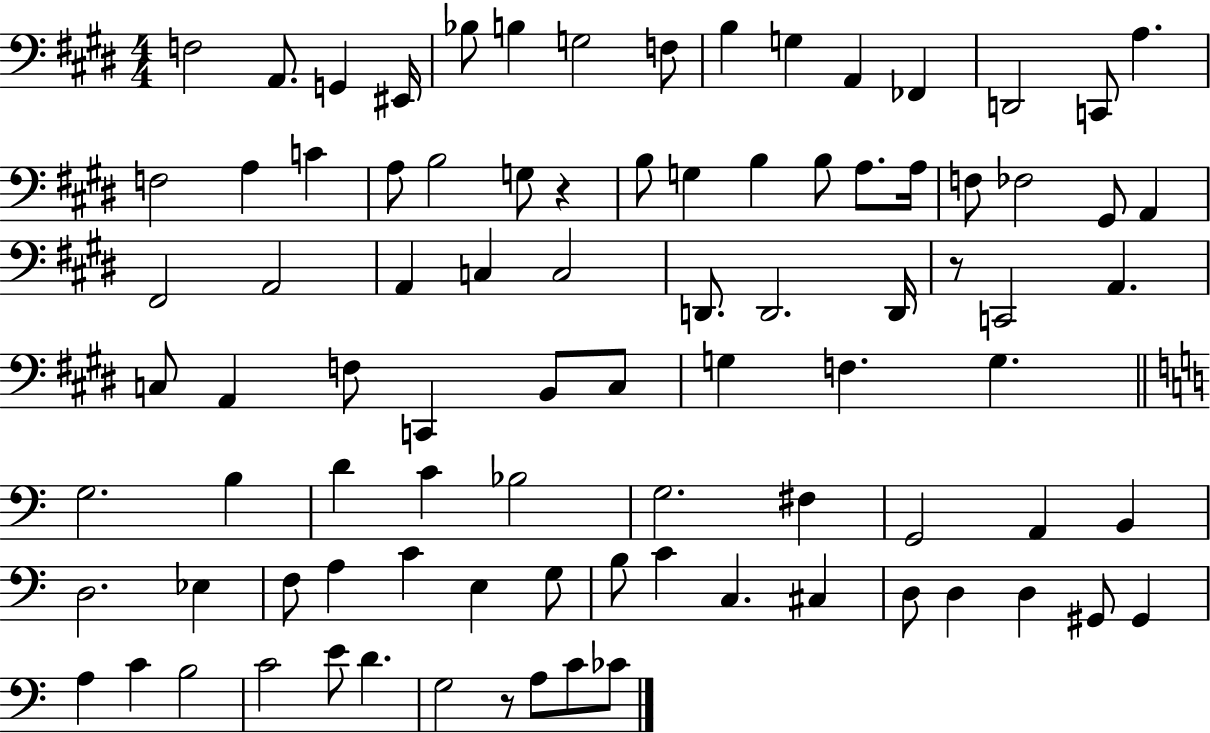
F3/h A2/e. G2/q E#2/s Bb3/e B3/q G3/h F3/e B3/q G3/q A2/q Fb2/q D2/h C2/e A3/q. F3/h A3/q C4/q A3/e B3/h G3/e R/q B3/e G3/q B3/q B3/e A3/e. A3/s F3/e Fb3/h G#2/e A2/q F#2/h A2/h A2/q C3/q C3/h D2/e. D2/h. D2/s R/e C2/h A2/q. C3/e A2/q F3/e C2/q B2/e C3/e G3/q F3/q. G3/q. G3/h. B3/q D4/q C4/q Bb3/h G3/h. F#3/q G2/h A2/q B2/q D3/h. Eb3/q F3/e A3/q C4/q E3/q G3/e B3/e C4/q C3/q. C#3/q D3/e D3/q D3/q G#2/e G#2/q A3/q C4/q B3/h C4/h E4/e D4/q. G3/h R/e A3/e C4/e Cb4/e